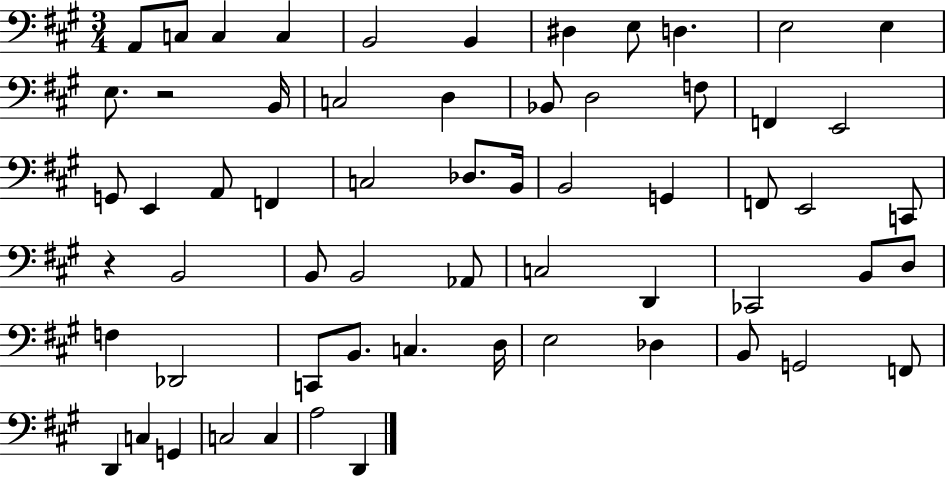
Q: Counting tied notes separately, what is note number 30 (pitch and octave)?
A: F2